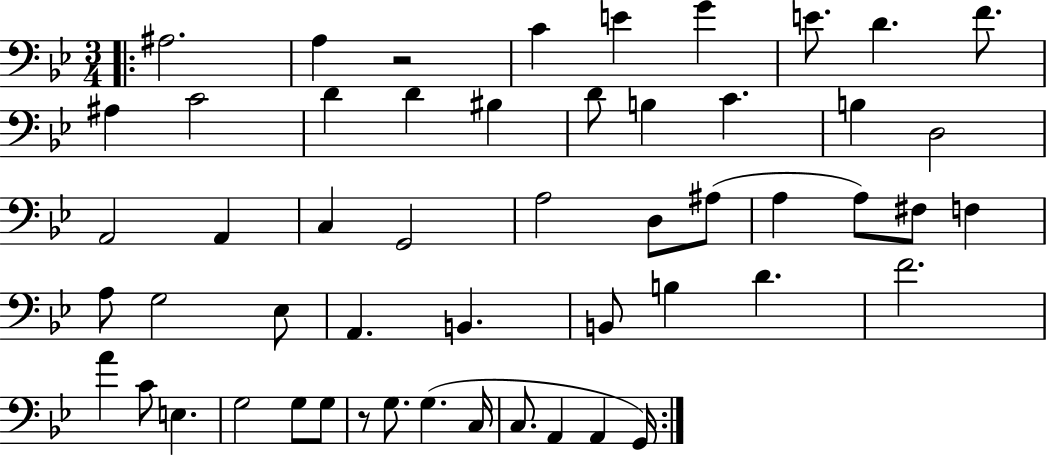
{
  \clef bass
  \numericTimeSignature
  \time 3/4
  \key bes \major
  \repeat volta 2 { \bar ".|:" ais2. | a4 r2 | c'4 e'4 g'4 | e'8. d'4. f'8. | \break ais4 c'2 | d'4 d'4 bis4 | d'8 b4 c'4. | b4 d2 | \break a,2 a,4 | c4 g,2 | a2 d8 ais8( | a4 a8) fis8 f4 | \break a8 g2 ees8 | a,4. b,4. | b,8 b4 d'4. | f'2. | \break a'4 c'8 e4. | g2 g8 g8 | r8 g8. g4.( c16 | c8. a,4 a,4 g,16) | \break }
}